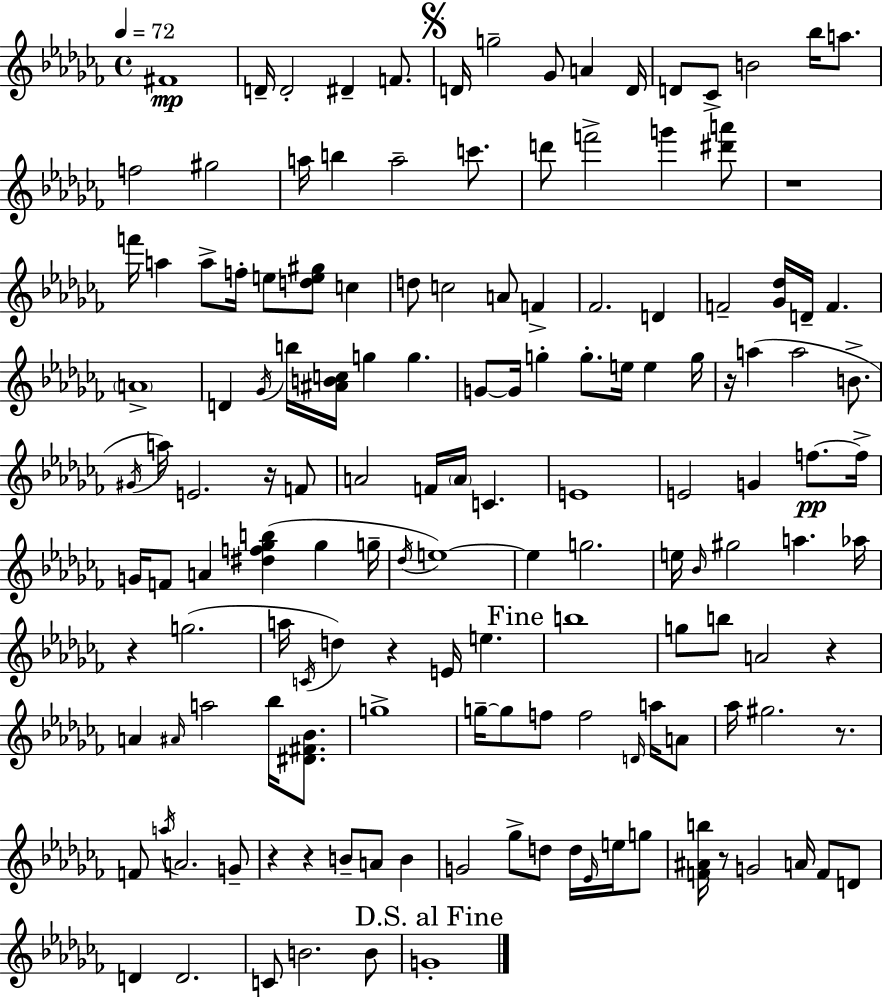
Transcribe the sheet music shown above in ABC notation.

X:1
T:
M:C
L:1/8
Q:1/4=72
K:Abm
!mp!^F8 | !tenuto!=D/2 .=D4 !tenuto!^D2 =F3/2 !segno!| =D/2 !tenuto!=g4 _G =A2 =D/2 | =D !accent!C =B4 _b/2 =a3/2 |
=f4 ^g4 | =a/2 =b2 !tenuto!=a4 =c'3/2 | =d' !accent!=f'4 =g'2 [^d'=a'] | z8 |
=f'/2 =a2 !accent!=a .=f/2 =e [=d=e^g] =c2 | =d =c4 =A !accent!=F2 | F6 =D2 | !tenuto!=F4 [Gd]/2 !tenuto!=D/2 =F3 |
!accent!=A8 | =D2 {/G/2} =b/2 [^A=B=c]/2 =g2 =g3 | =G- =G/2 .=g2 .=g3/2 =e/2 =e2 =g/2 | z/2 (=a2 =a4 !accent!=B3/2 |
{/^G/2} =a/2) =E6 z/2 =F | =A4 =F/2 =A/2 =C3 | =E8 | =E4 =G2 !pp!=f3/2- !accent!=f/2 |
=G/2 =F =A2 ([^d=f_g=b]2 _g2 !tenuto!=g/2 | {/d/2} =e8-) | =e2 =g6 | =e/2 {B/2} ^g4 =a3 _a/2 |
z2 (=g6 | =a/2 {/=C/2} =d2) z2 =E/2 =e3 "^Fine"| =b8 | =g =b =A4 z2 |
=A2 {^A/2} =a4 b/2 [^D^FB]3/2 | !accent!=g8 | !tenuto!=g/2- =g =f =f4 {=D/2} =a/2 =A | a/2 ^g6 z3/2 |
=F {/=a/2} =A6 !tenuto!=G | z2 z2 !tenuto!=B =A =B2 | =G4 !accent!_g =d =d/2 {E/2} =e/2 =g | [=F^A=b]/2 z =G4 =A/2 =F =D |
=D2 =D6 | =C =B6 =B | .=G8 "^D.S. al Fine"|]